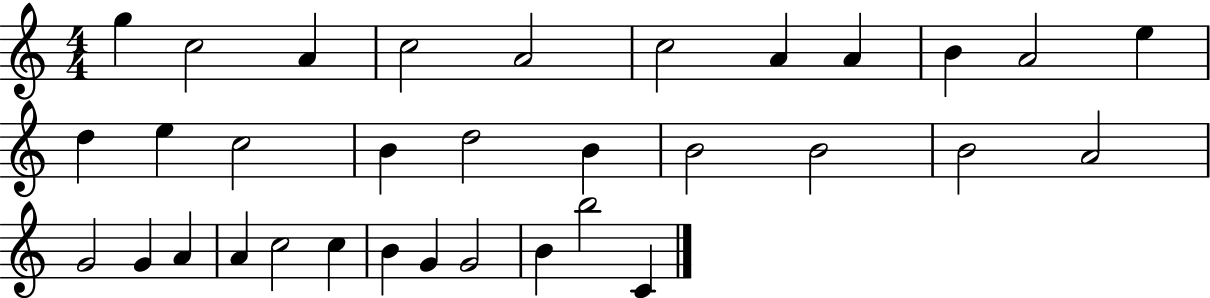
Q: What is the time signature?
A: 4/4